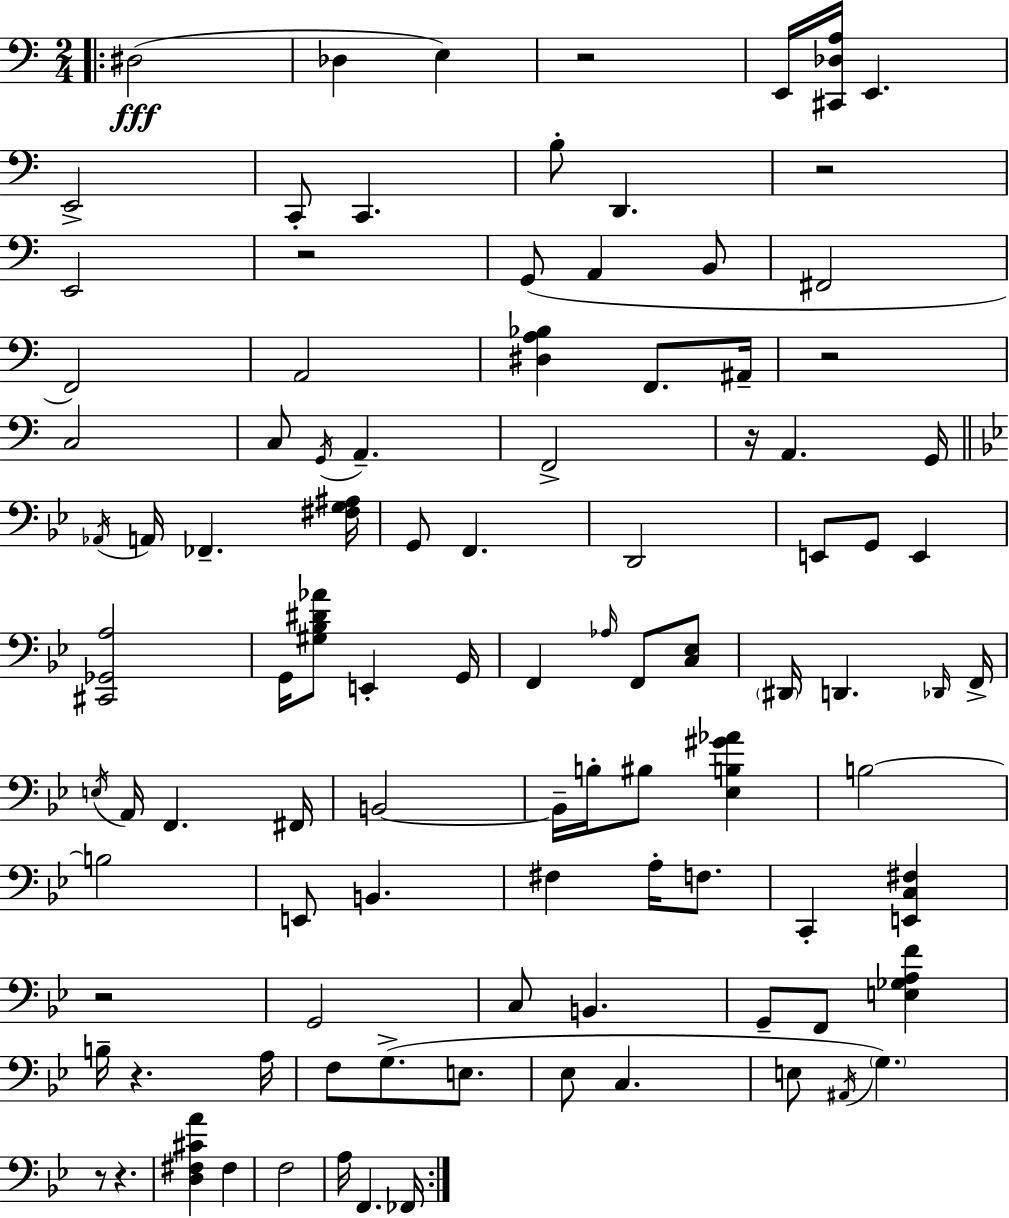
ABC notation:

X:1
T:
M:2/4
L:1/8
K:Am clef=bass
|: (!fff!^D,4 | _D,2 E,2) | z4 | E,,/2 [^C,,_D,A,]/2 E,,3 |
!accent!E,,4 | .C,, C,,3 | .B, D,,3 | z4 |
E,,4 | z4 | (G,, A,,2 B,, | ^F,,4 |
F,,4) | A,,4 | [^D,A,_B,]2 F,,3/2 !tenuto!^A,,/2 | z4 |
C,4 | C, {/G,,/2} !tenuto!A,,3 | !accent!F,,4 | z/2 A,,3 G,,/2 ||
K:Bb clef=bass
{/_A,,/2} =A,,/2 !tenuto!_F,,3 [^F,G,^A,]/2 | G,, F,,3 | D,,4 | =E,, G,, =E,,2 |
[^C,,_G,,A,]4 | G,,/2 [^G,B,^D_A] .=E,,2 =G,,/2 | F,,2 {_A,/2} F,, [C,E,] | ^D,,/2 =D,,3 {_D,,/2} !accent!F,,/2 |
{/=E,/2} A,,/2 F,,3 ^F,,/2 | =B,,4- | !tenuto!=B,,/2 .=B,/2 ^B, [E,=B,^G_A]2 | =B,4- |
=B,4 | =E,, =B,,3 | ^F,2 .A,/2 =F,3/2 | .C,,2 [=E,,C,^F,]2 |
z4 | G,,4 | C, =B,,3 | !tenuto!G,, F,, [=E,_G,A,F]2 |
!tenuto!=B,/2 z3 A,/2 | F, (!accent!G,3/2 =E,3/2 | E, C,3 | =E, {/^A,,/2} G,3) |
z z3 | [D,^F,^CA]2 ^F,2 | F,4 | A,/2 F,,3 _F,,/2 :|